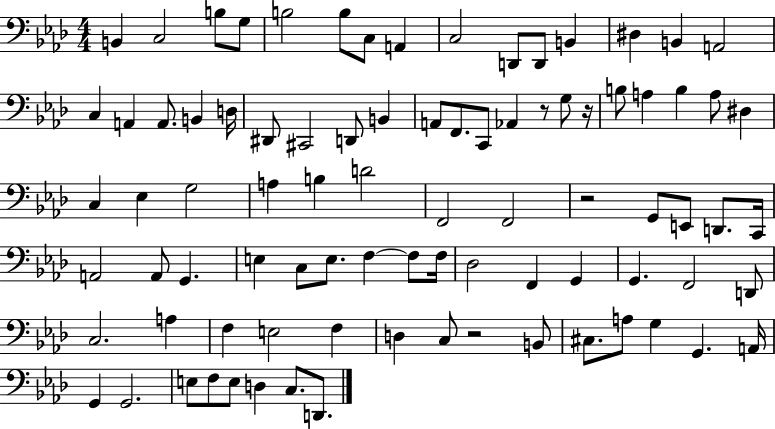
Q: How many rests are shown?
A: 4